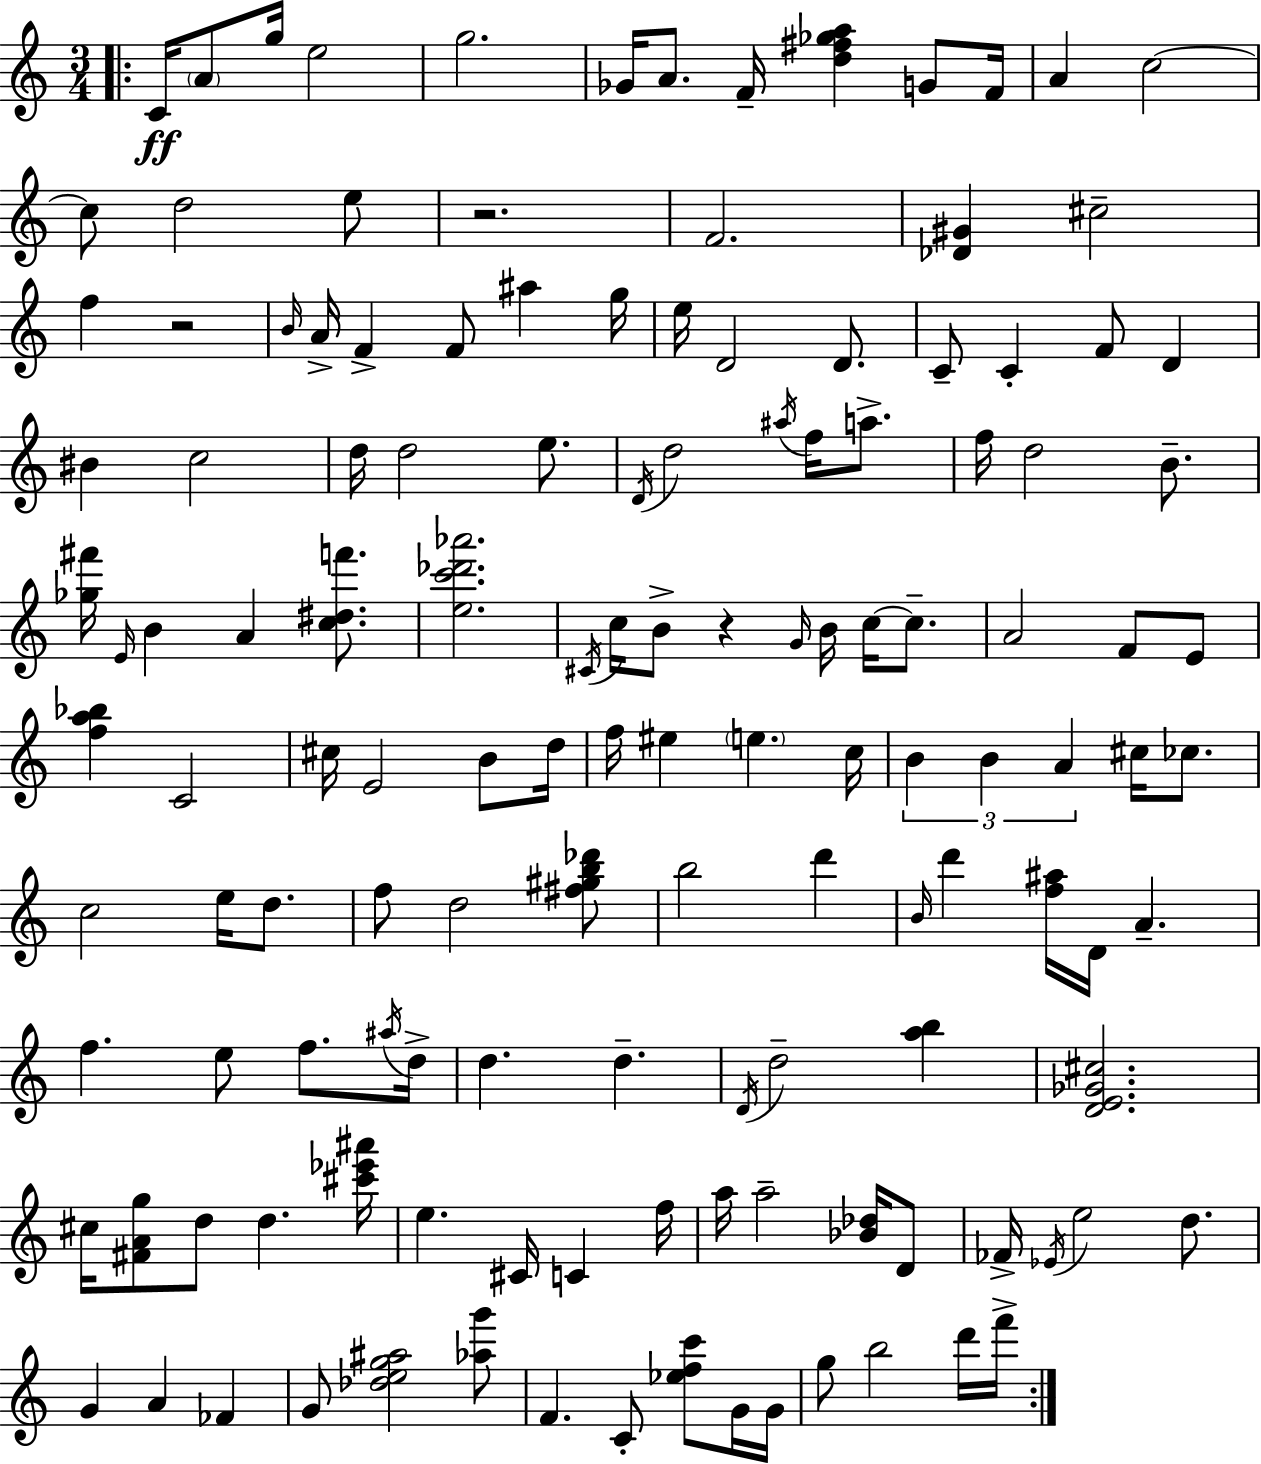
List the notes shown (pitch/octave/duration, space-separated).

C4/s A4/e G5/s E5/h G5/h. Gb4/s A4/e. F4/s [D5,F#5,Gb5,A5]/q G4/e F4/s A4/q C5/h C5/e D5/h E5/e R/h. F4/h. [Db4,G#4]/q C#5/h F5/q R/h {B4/s} A4/s F4/q F4/e A#5/q G5/s E5/s D4/h D4/e. C4/e C4/q F4/e D4/q B#4/q C5/h D5/s D5/h E5/e. {D4/s} D5/h {A#5/s} F5/s A5/e. F5/s D5/h B4/e. [Gb5,F#6]/s {E4/s} B4/q A4/q [C5,D#5,F6]/e. [E5,C6,Db6,Ab6]/h. {C#4/s} C5/s B4/e R/q {G4/s} B4/s C5/s C5/e. A4/h F4/e E4/e [F5,A5,Bb5]/q C4/h C#5/s E4/h B4/e D5/s F5/s E#5/q E5/q. C5/s 3(B4/q B4/q A4/q) C#5/s Cb5/e. C5/h E5/s D5/e. F5/e D5/h [F#5,G#5,B5,Db6]/e B5/h D6/q {B4/s} D6/q [F5,A#5]/s D4/s A4/q. F5/q. E5/e F5/e. {A#5/s} D5/s D5/q. D5/q. {D4/s} D5/h [A5,B5]/q [D4,E4,Gb4,C#5]/h. C#5/s [F#4,A4,G5]/e D5/e D5/q. [C#6,Eb6,A#6]/s E5/q. C#4/s C4/q F5/s A5/s A5/h [Bb4,Db5]/s D4/e Fb4/s {Eb4/s} E5/h D5/e. G4/q A4/q Fb4/q G4/e [Db5,E5,G5,A#5]/h [Ab5,G6]/e F4/q. C4/e [Eb5,F5,C6]/e G4/s G4/s G5/e B5/h D6/s F6/s